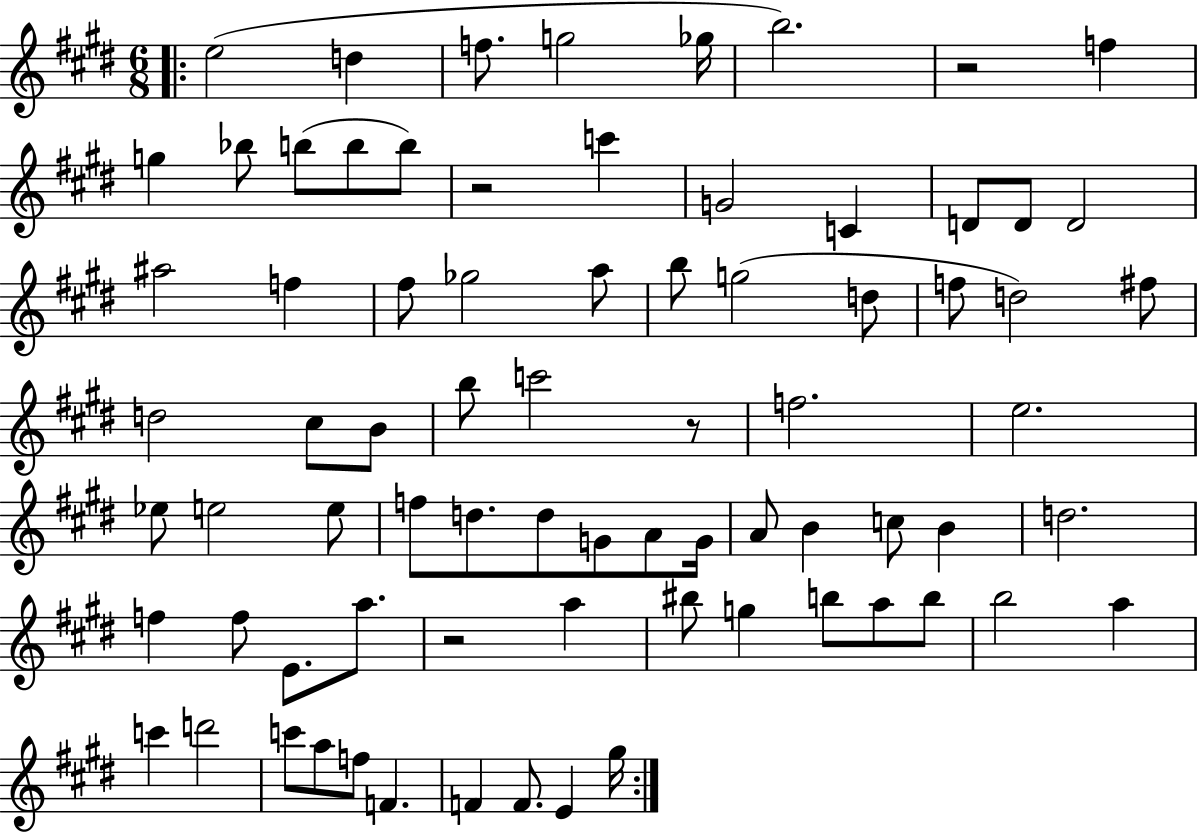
X:1
T:
M:6/8
L:1/8
K:E
|: (e4 =d2 | =f3/2 =g4 _g/2 | b6) | z4 =f2 |
=g2 _b (=b =b =b) | z4 =c'2 | =G4 =C2 | =D =D =D4 |
^a4 =f2 | f _g4 a | b (=g4 =d | =f =d4) ^f |
=d4 c B | b =c'4 z | =f6 | e6 |
_e =e4 =e | =f =d3/2 =d =G A =G/2 | A B2 =c B2 | =d6 |
=f2 =f E3/2 a3/2 | z4 a2 | ^b =g2 =b a =b | b4 a2 |
=c'2 =d'4 | =c' a =f =F3 | =F2 =F3/2 E2 g/2 :|